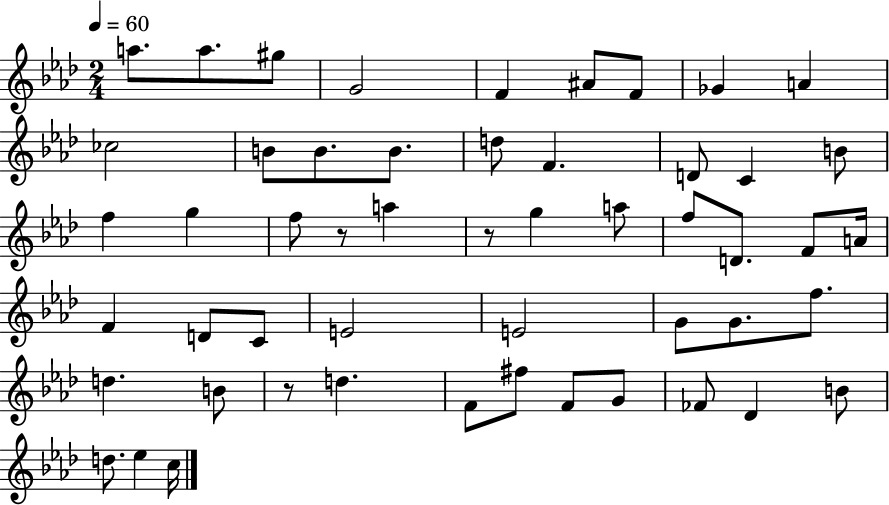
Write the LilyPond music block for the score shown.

{
  \clef treble
  \numericTimeSignature
  \time 2/4
  \key aes \major
  \tempo 4 = 60
  a''8. a''8. gis''8 | g'2 | f'4 ais'8 f'8 | ges'4 a'4 | \break ces''2 | b'8 b'8. b'8. | d''8 f'4. | d'8 c'4 b'8 | \break f''4 g''4 | f''8 r8 a''4 | r8 g''4 a''8 | f''8 d'8. f'8 a'16 | \break f'4 d'8 c'8 | e'2 | e'2 | g'8 g'8. f''8. | \break d''4. b'8 | r8 d''4. | f'8 fis''8 f'8 g'8 | fes'8 des'4 b'8 | \break d''8. ees''4 c''16 | \bar "|."
}